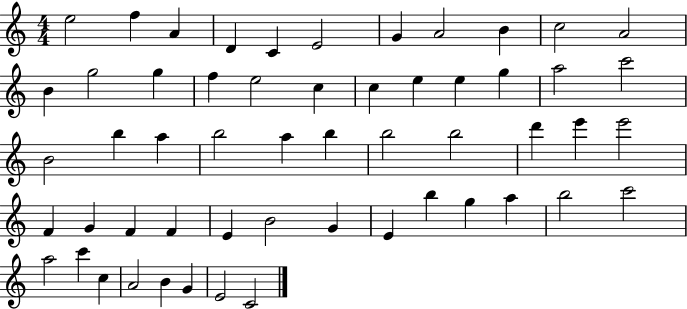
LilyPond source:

{
  \clef treble
  \numericTimeSignature
  \time 4/4
  \key c \major
  e''2 f''4 a'4 | d'4 c'4 e'2 | g'4 a'2 b'4 | c''2 a'2 | \break b'4 g''2 g''4 | f''4 e''2 c''4 | c''4 e''4 e''4 g''4 | a''2 c'''2 | \break b'2 b''4 a''4 | b''2 a''4 b''4 | b''2 b''2 | d'''4 e'''4 e'''2 | \break f'4 g'4 f'4 f'4 | e'4 b'2 g'4 | e'4 b''4 g''4 a''4 | b''2 c'''2 | \break a''2 c'''4 c''4 | a'2 b'4 g'4 | e'2 c'2 | \bar "|."
}